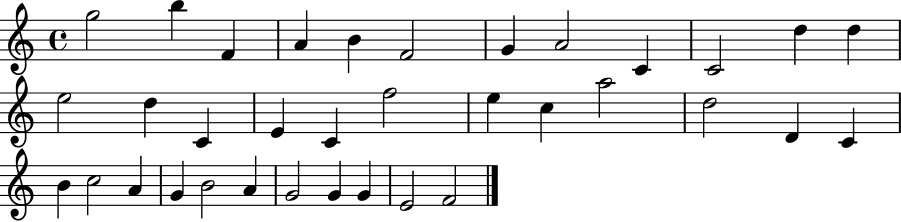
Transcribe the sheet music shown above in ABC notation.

X:1
T:
M:C
L:1/8
K:C
g4 b2 F2 | A2 B2 F4 | G2 A4 C2 | C4 d2 d2 |
e4 d2 C2 | E2 C2 f4 | e2 c2 a4 | d4 D2 C2 |
B2 c4 A2 | G2 B4 A2 | G4 G2 G2 | E4 F4 |]